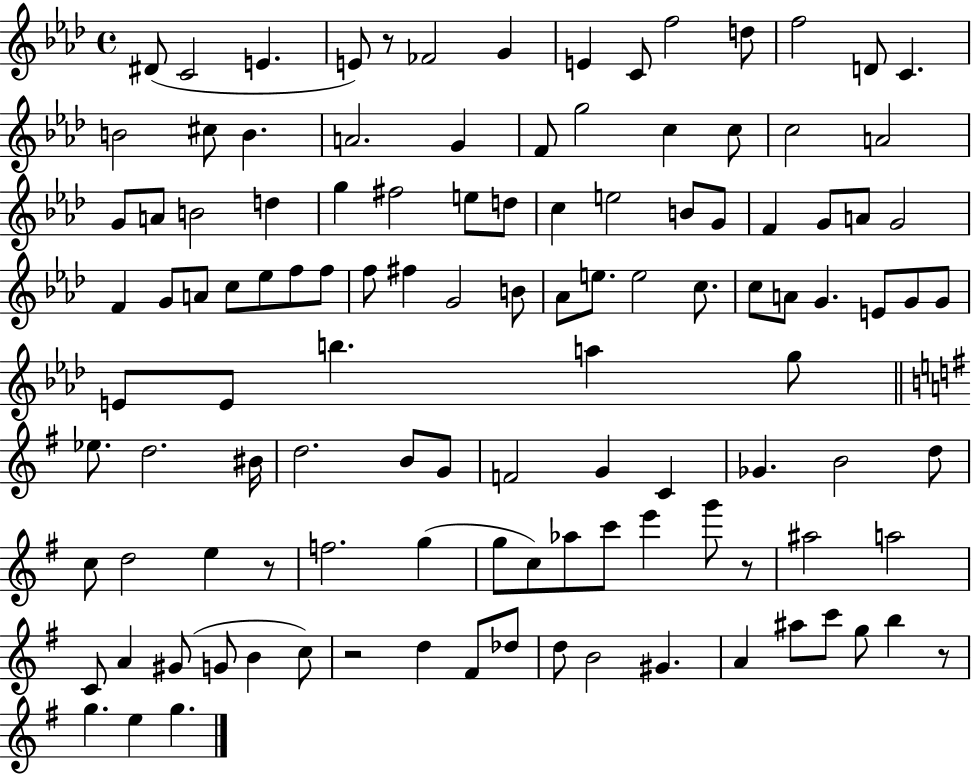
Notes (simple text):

D#4/e C4/h E4/q. E4/e R/e Fb4/h G4/q E4/q C4/e F5/h D5/e F5/h D4/e C4/q. B4/h C#5/e B4/q. A4/h. G4/q F4/e G5/h C5/q C5/e C5/h A4/h G4/e A4/e B4/h D5/q G5/q F#5/h E5/e D5/e C5/q E5/h B4/e G4/e F4/q G4/e A4/e G4/h F4/q G4/e A4/e C5/e Eb5/e F5/e F5/e F5/e F#5/q G4/h B4/e Ab4/e E5/e. E5/h C5/e. C5/e A4/e G4/q. E4/e G4/e G4/e E4/e E4/e B5/q. A5/q G5/e Eb5/e. D5/h. B#4/s D5/h. B4/e G4/e F4/h G4/q C4/q Gb4/q. B4/h D5/e C5/e D5/h E5/q R/e F5/h. G5/q G5/e C5/e Ab5/e C6/e E6/q G6/e R/e A#5/h A5/h C4/e A4/q G#4/e G4/e B4/q C5/e R/h D5/q F#4/e Db5/e D5/e B4/h G#4/q. A4/q A#5/e C6/e G5/e B5/q R/e G5/q. E5/q G5/q.